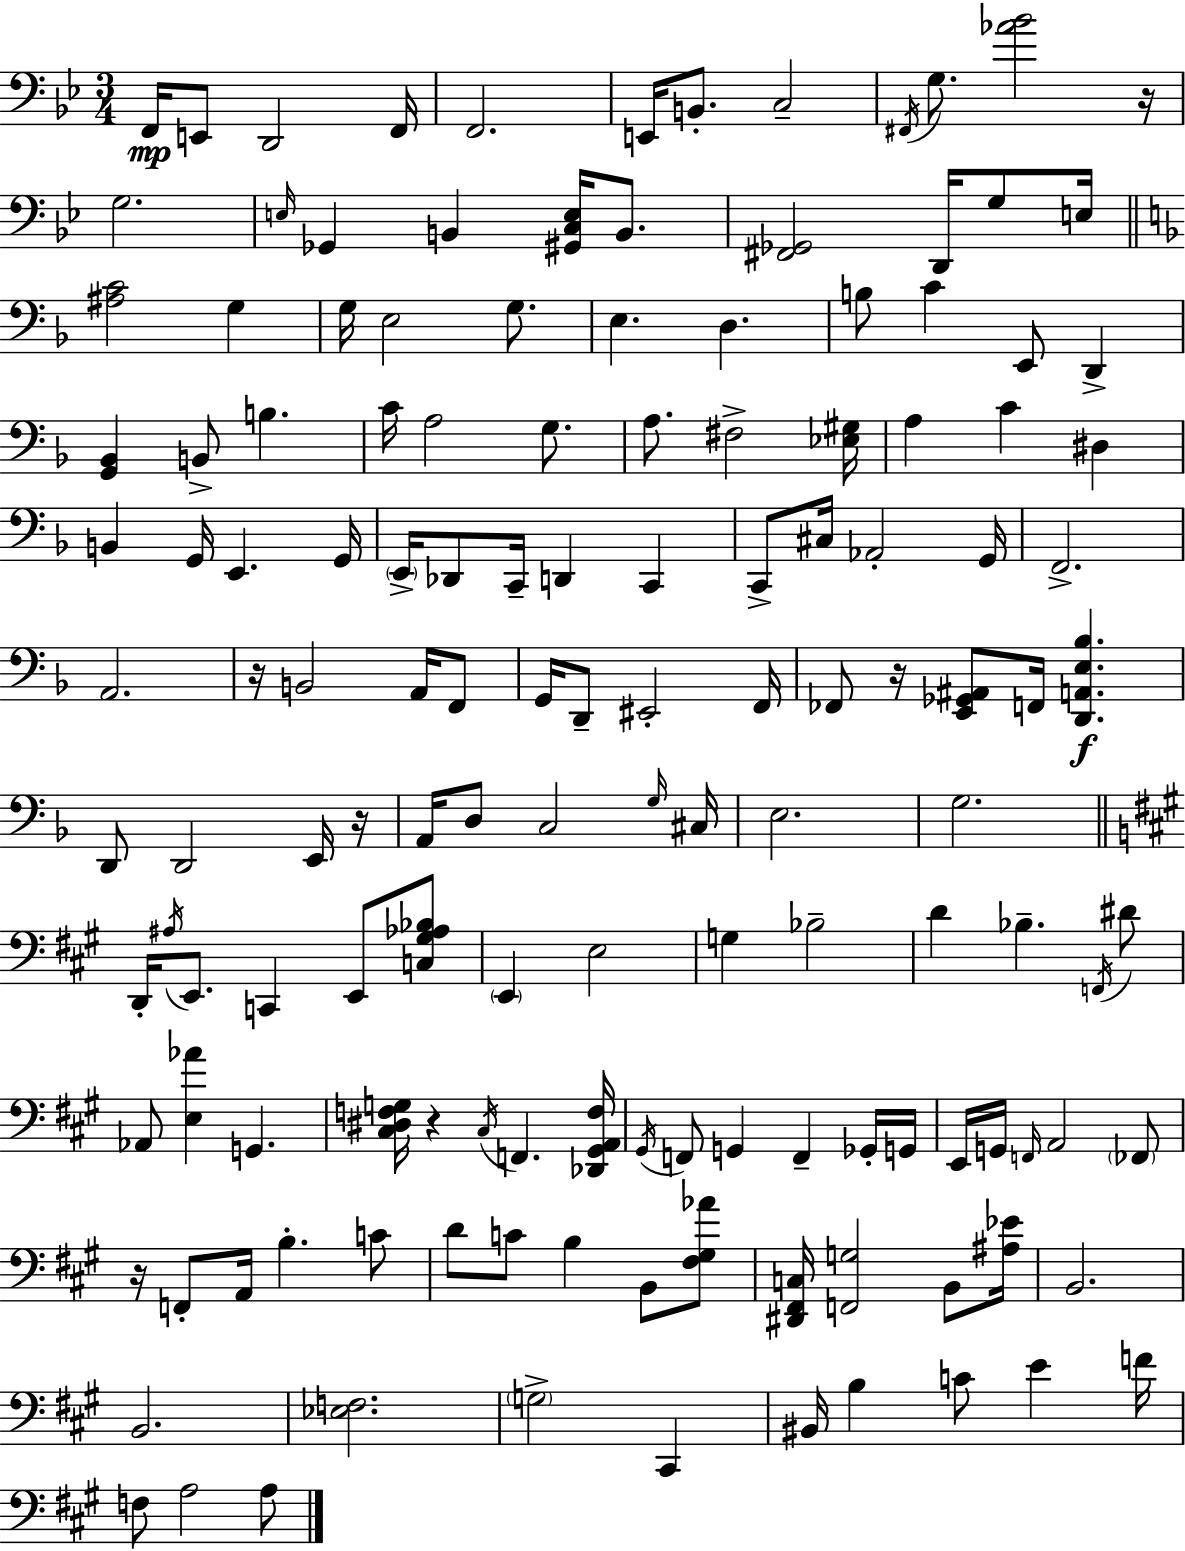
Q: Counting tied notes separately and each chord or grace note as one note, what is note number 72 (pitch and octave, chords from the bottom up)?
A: D2